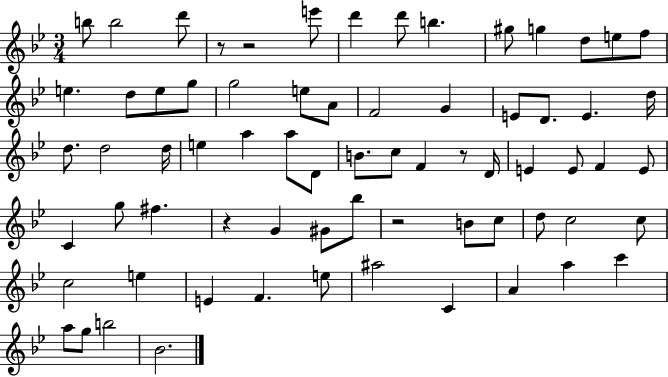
X:1
T:
M:3/4
L:1/8
K:Bb
=b =b4 d' | z z4 =e' | d'2 d' =b3 | ^g =g2 d =e f |
=e3 d =e g | g4 =e A | F4 G2 | =E D3/2 =E3 d/2 |
d3/2 d4 d/2 | =e2 a2 a D | =B3/2 c F2 z D/2 | =E2 =E F2 =E |
C2 g ^f3 | z2 G2 ^G b | z4 =B c | d c4 c |
c4 =e2 | =E2 F3 =e | ^a4 C2 | A2 a2 c'2 |
a g =b4 | B6 |]